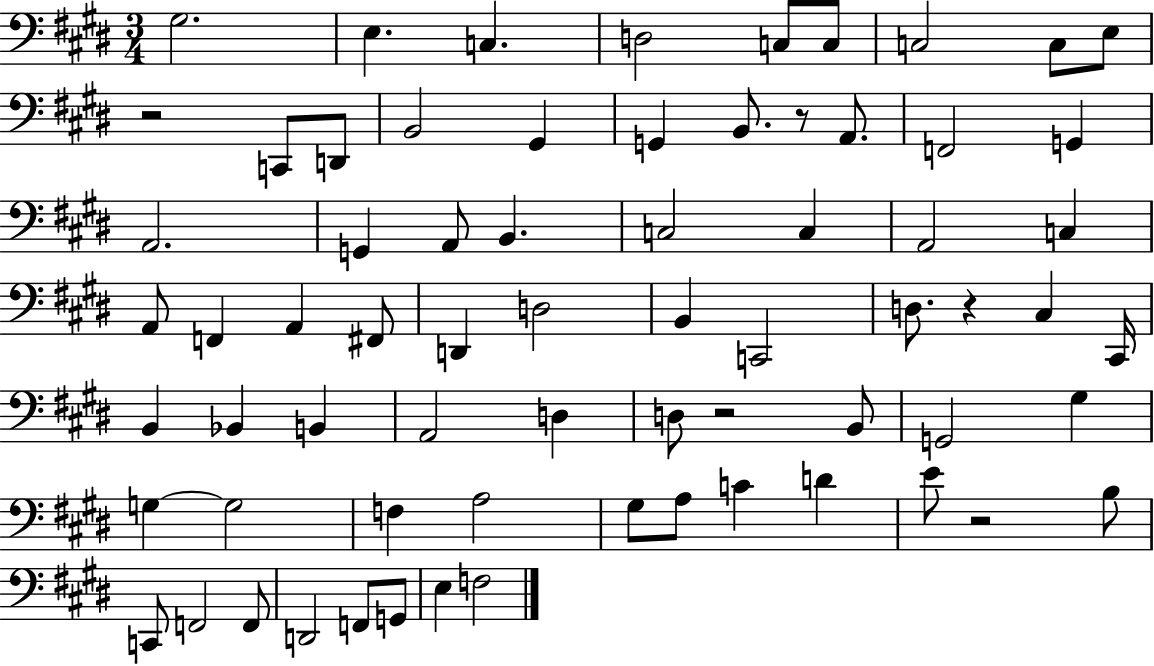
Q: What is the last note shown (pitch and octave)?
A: F3